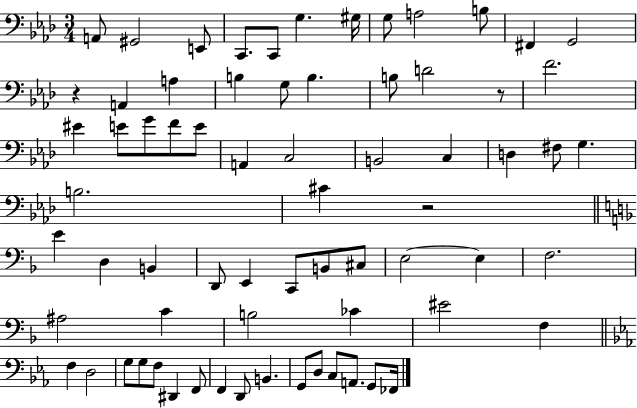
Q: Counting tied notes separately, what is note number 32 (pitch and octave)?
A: G3